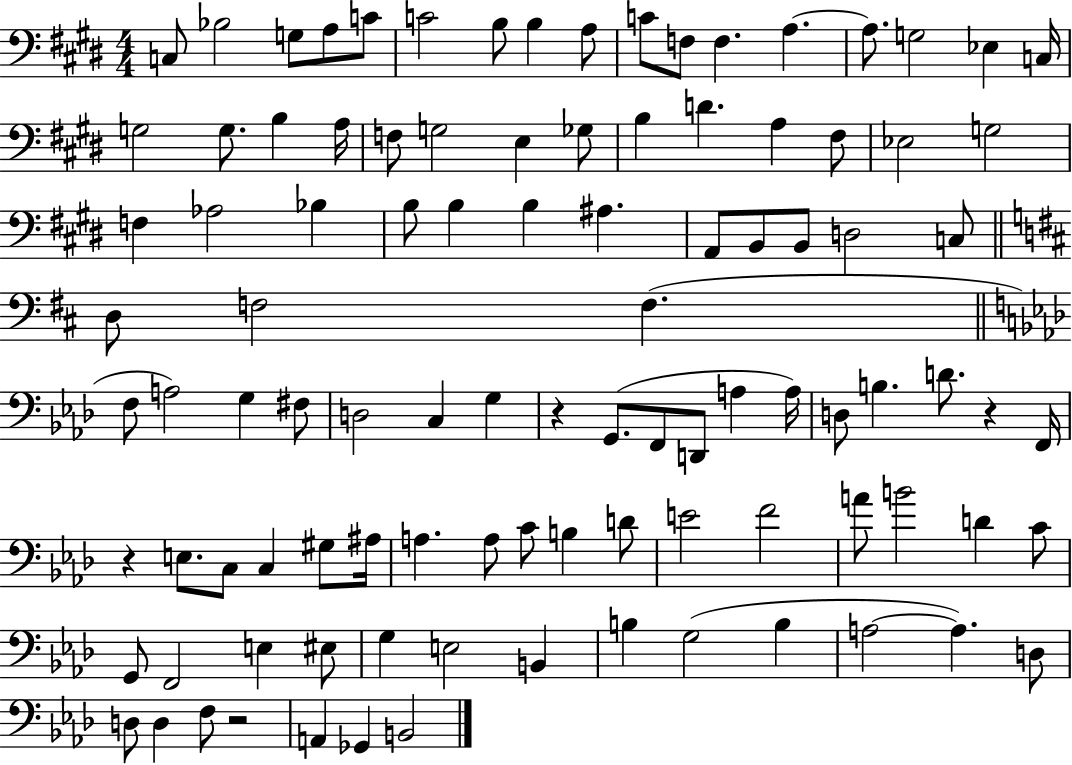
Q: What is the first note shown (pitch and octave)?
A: C3